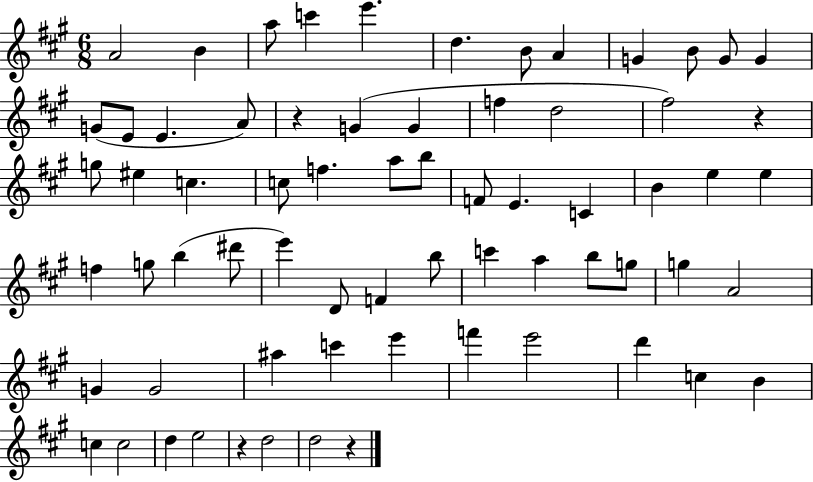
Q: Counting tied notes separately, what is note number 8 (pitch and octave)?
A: A4